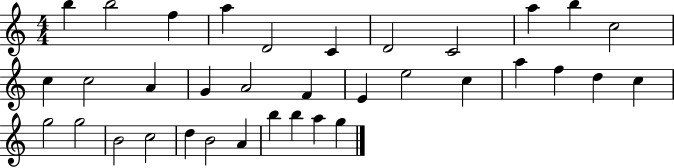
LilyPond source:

{
  \clef treble
  \numericTimeSignature
  \time 4/4
  \key c \major
  b''4 b''2 f''4 | a''4 d'2 c'4 | d'2 c'2 | a''4 b''4 c''2 | \break c''4 c''2 a'4 | g'4 a'2 f'4 | e'4 e''2 c''4 | a''4 f''4 d''4 c''4 | \break g''2 g''2 | b'2 c''2 | d''4 b'2 a'4 | b''4 b''4 a''4 g''4 | \break \bar "|."
}